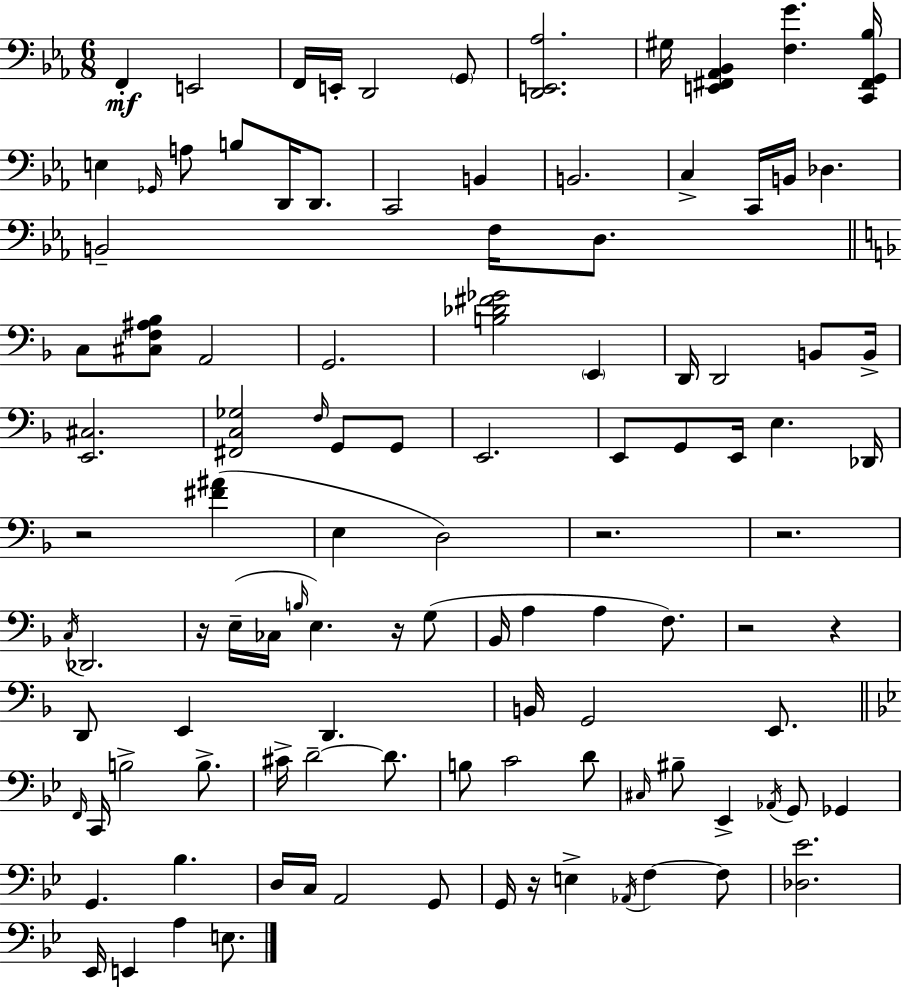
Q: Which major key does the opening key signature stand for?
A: Eb major